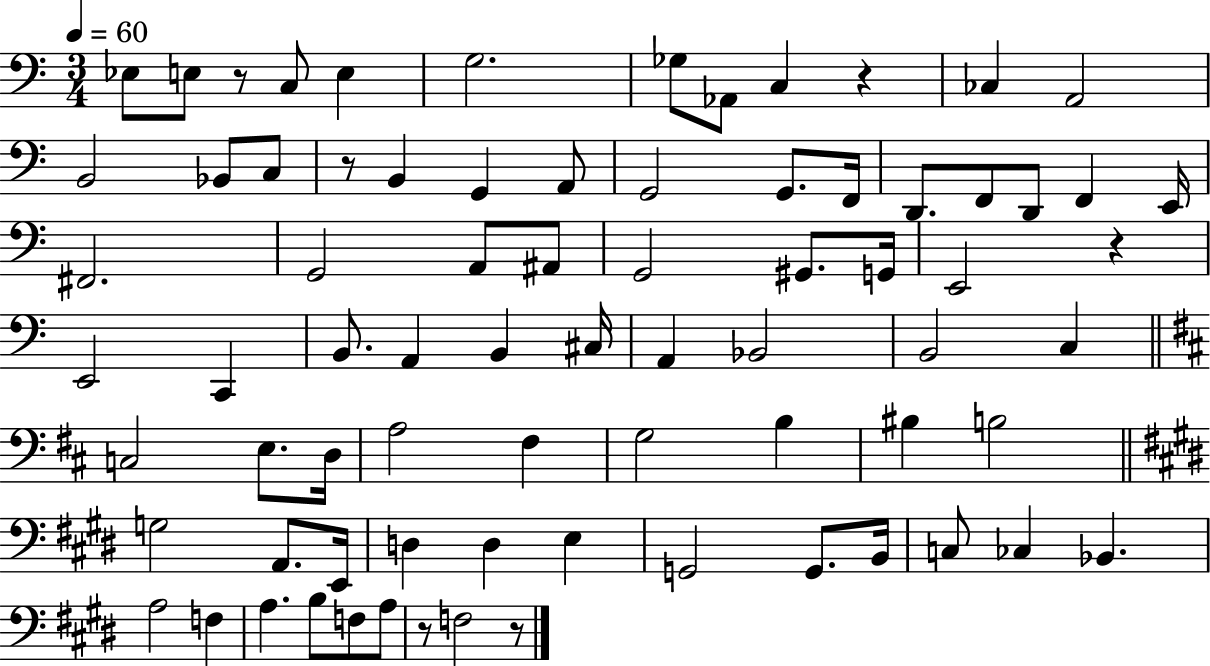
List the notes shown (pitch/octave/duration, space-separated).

Eb3/e E3/e R/e C3/e E3/q G3/h. Gb3/e Ab2/e C3/q R/q Cb3/q A2/h B2/h Bb2/e C3/e R/e B2/q G2/q A2/e G2/h G2/e. F2/s D2/e. F2/e D2/e F2/q E2/s F#2/h. G2/h A2/e A#2/e G2/h G#2/e. G2/s E2/h R/q E2/h C2/q B2/e. A2/q B2/q C#3/s A2/q Bb2/h B2/h C3/q C3/h E3/e. D3/s A3/h F#3/q G3/h B3/q B#3/q B3/h G3/h A2/e. E2/s D3/q D3/q E3/q G2/h G2/e. B2/s C3/e Cb3/q Bb2/q. A3/h F3/q A3/q. B3/e F3/e A3/e R/e F3/h R/e